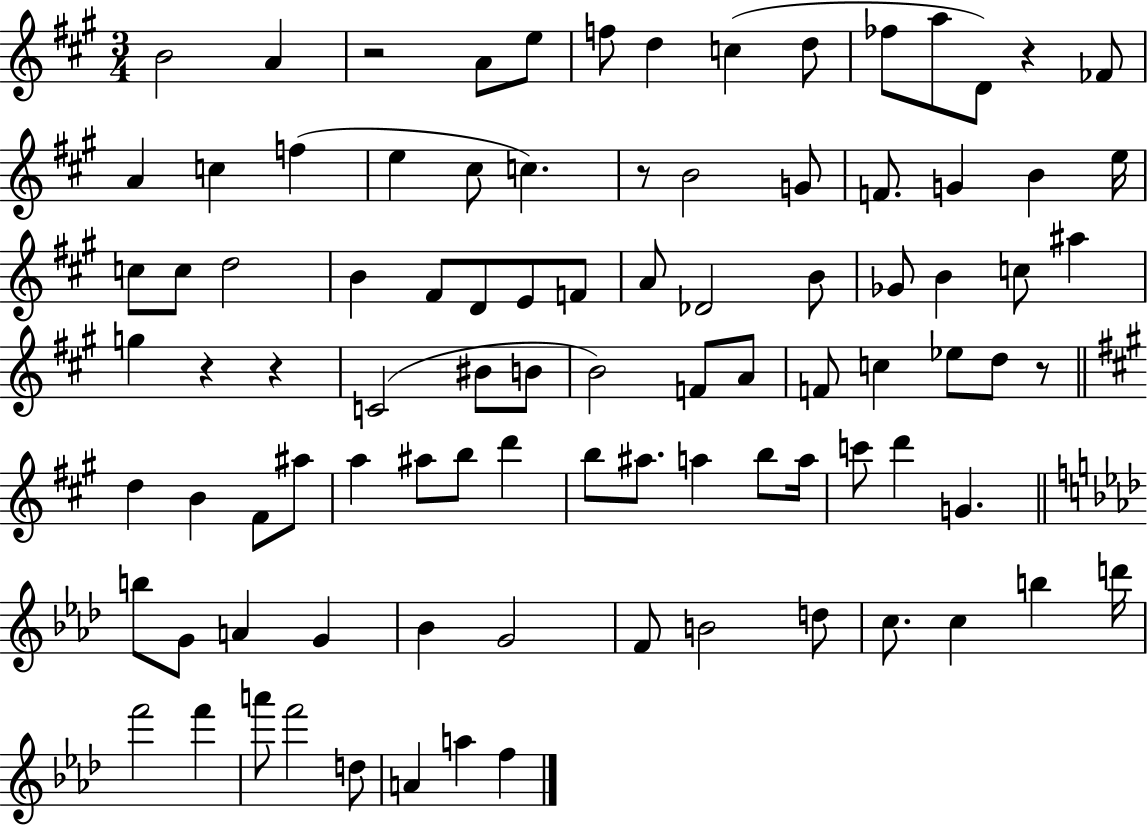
{
  \clef treble
  \numericTimeSignature
  \time 3/4
  \key a \major
  b'2 a'4 | r2 a'8 e''8 | f''8 d''4 c''4( d''8 | fes''8 a''8 d'8) r4 fes'8 | \break a'4 c''4 f''4( | e''4 cis''8 c''4.) | r8 b'2 g'8 | f'8. g'4 b'4 e''16 | \break c''8 c''8 d''2 | b'4 fis'8 d'8 e'8 f'8 | a'8 des'2 b'8 | ges'8 b'4 c''8 ais''4 | \break g''4 r4 r4 | c'2( bis'8 b'8 | b'2) f'8 a'8 | f'8 c''4 ees''8 d''8 r8 | \break \bar "||" \break \key a \major d''4 b'4 fis'8 ais''8 | a''4 ais''8 b''8 d'''4 | b''8 ais''8. a''4 b''8 a''16 | c'''8 d'''4 g'4. | \break \bar "||" \break \key aes \major b''8 g'8 a'4 g'4 | bes'4 g'2 | f'8 b'2 d''8 | c''8. c''4 b''4 d'''16 | \break f'''2 f'''4 | a'''8 f'''2 d''8 | a'4 a''4 f''4 | \bar "|."
}